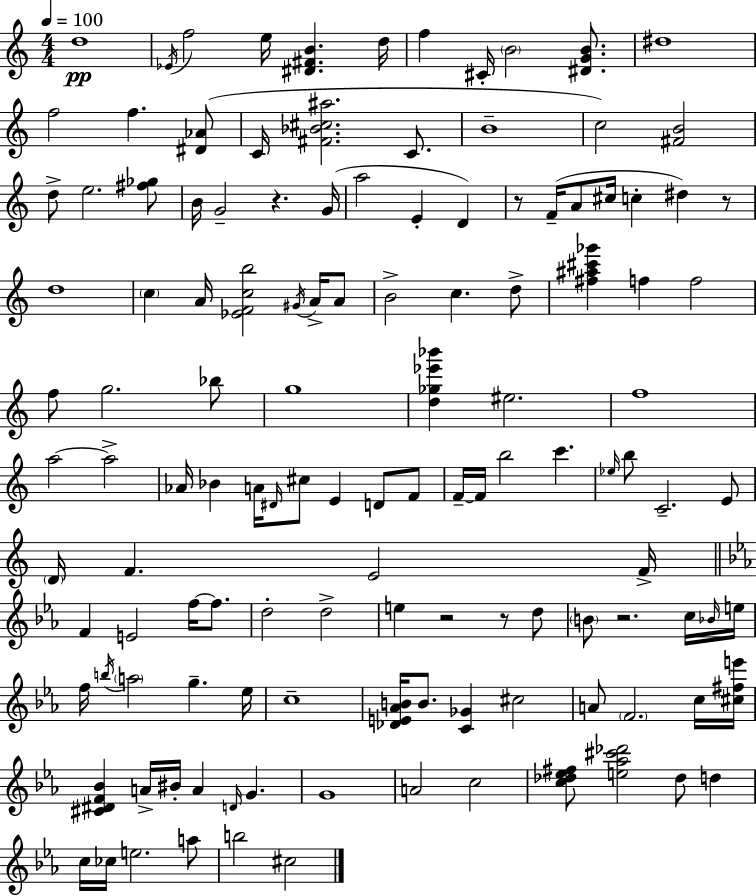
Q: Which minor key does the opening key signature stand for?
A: A minor